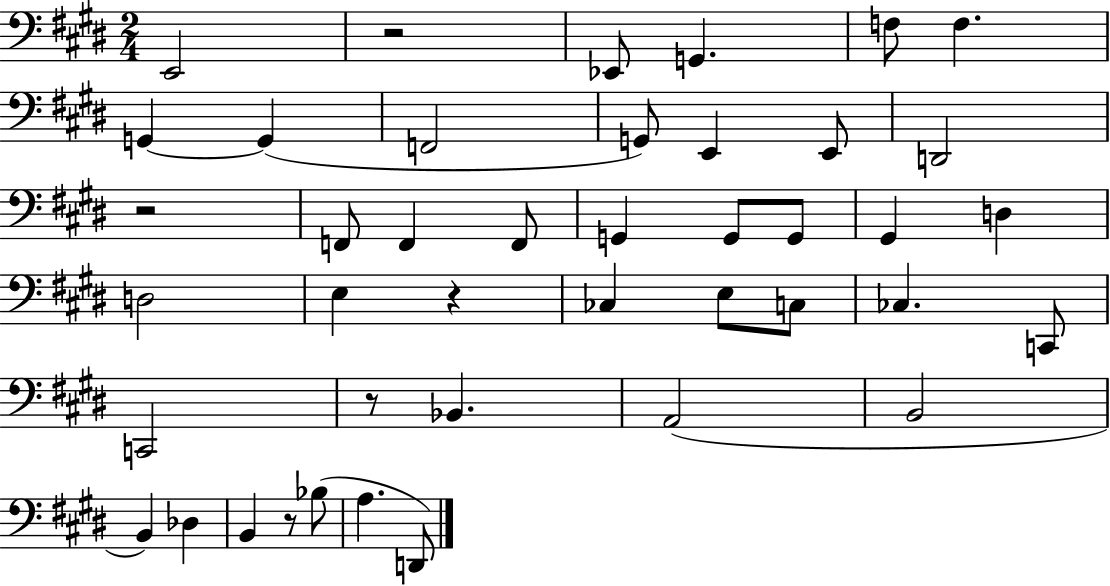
{
  \clef bass
  \numericTimeSignature
  \time 2/4
  \key e \major
  e,2 | r2 | ees,8 g,4. | f8 f4. | \break g,4~ g,4( | f,2 | g,8) e,4 e,8 | d,2 | \break r2 | f,8 f,4 f,8 | g,4 g,8 g,8 | gis,4 d4 | \break d2 | e4 r4 | ces4 e8 c8 | ces4. c,8 | \break c,2 | r8 bes,4. | a,2( | b,2 | \break b,4) des4 | b,4 r8 bes8( | a4. d,8) | \bar "|."
}